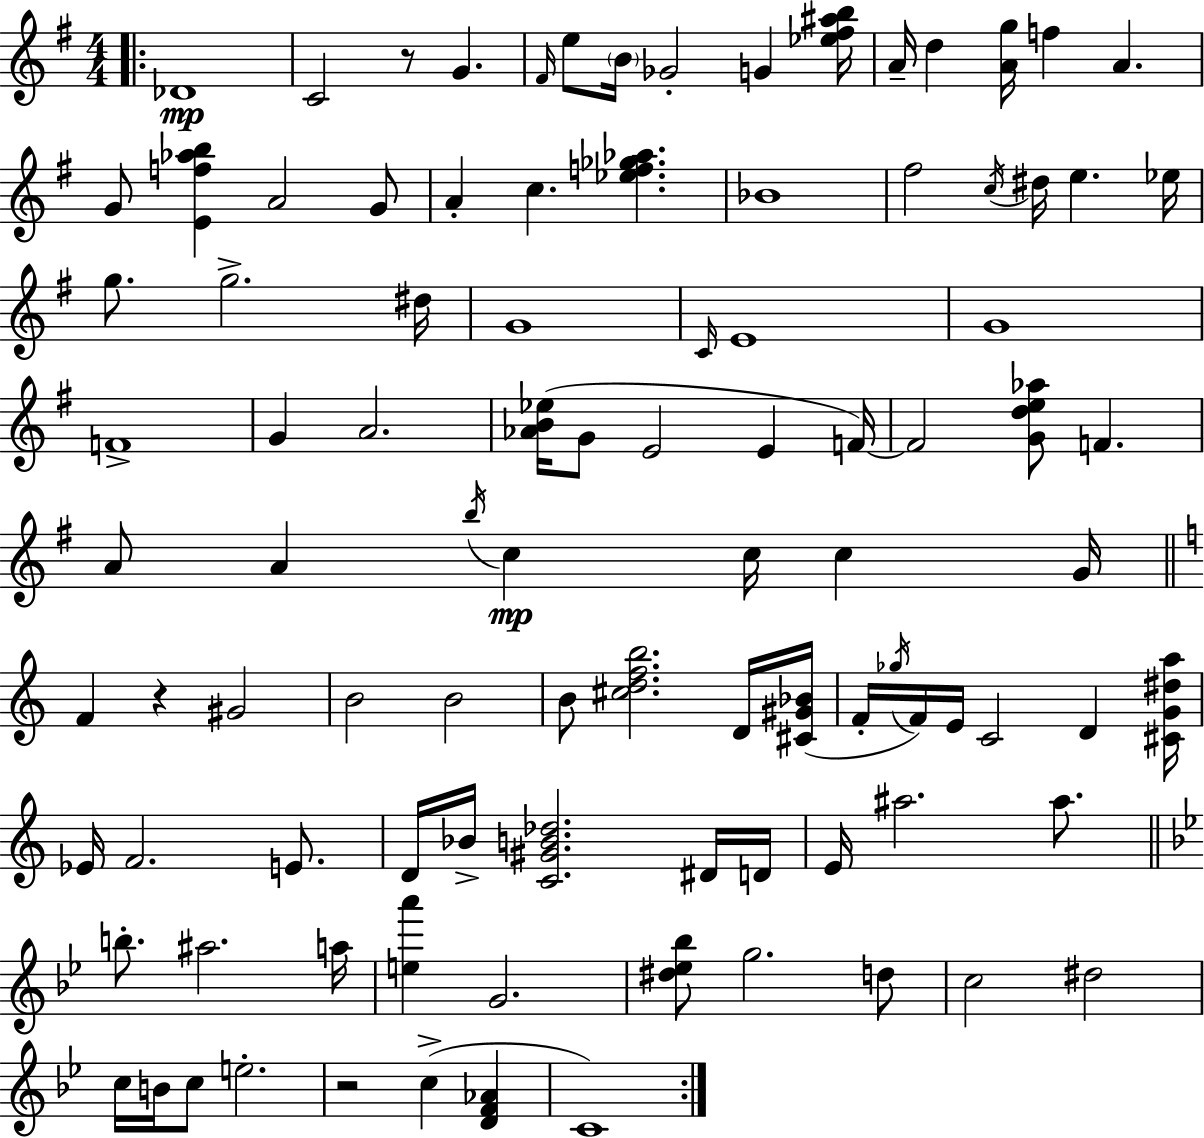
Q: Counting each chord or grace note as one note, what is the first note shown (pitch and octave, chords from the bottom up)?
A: Db4